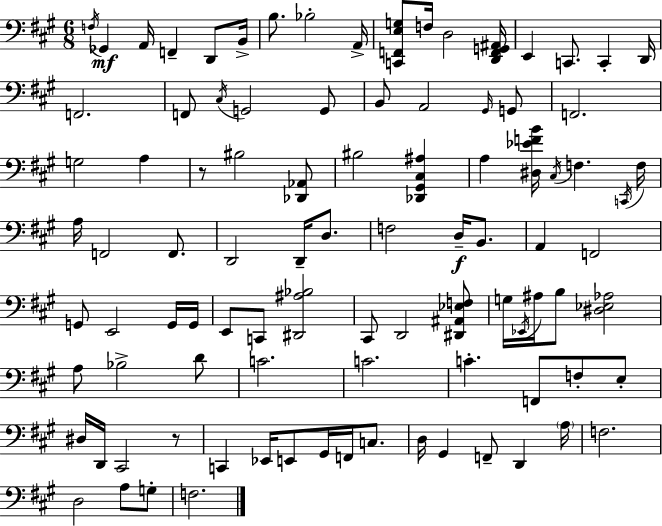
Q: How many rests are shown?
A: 2